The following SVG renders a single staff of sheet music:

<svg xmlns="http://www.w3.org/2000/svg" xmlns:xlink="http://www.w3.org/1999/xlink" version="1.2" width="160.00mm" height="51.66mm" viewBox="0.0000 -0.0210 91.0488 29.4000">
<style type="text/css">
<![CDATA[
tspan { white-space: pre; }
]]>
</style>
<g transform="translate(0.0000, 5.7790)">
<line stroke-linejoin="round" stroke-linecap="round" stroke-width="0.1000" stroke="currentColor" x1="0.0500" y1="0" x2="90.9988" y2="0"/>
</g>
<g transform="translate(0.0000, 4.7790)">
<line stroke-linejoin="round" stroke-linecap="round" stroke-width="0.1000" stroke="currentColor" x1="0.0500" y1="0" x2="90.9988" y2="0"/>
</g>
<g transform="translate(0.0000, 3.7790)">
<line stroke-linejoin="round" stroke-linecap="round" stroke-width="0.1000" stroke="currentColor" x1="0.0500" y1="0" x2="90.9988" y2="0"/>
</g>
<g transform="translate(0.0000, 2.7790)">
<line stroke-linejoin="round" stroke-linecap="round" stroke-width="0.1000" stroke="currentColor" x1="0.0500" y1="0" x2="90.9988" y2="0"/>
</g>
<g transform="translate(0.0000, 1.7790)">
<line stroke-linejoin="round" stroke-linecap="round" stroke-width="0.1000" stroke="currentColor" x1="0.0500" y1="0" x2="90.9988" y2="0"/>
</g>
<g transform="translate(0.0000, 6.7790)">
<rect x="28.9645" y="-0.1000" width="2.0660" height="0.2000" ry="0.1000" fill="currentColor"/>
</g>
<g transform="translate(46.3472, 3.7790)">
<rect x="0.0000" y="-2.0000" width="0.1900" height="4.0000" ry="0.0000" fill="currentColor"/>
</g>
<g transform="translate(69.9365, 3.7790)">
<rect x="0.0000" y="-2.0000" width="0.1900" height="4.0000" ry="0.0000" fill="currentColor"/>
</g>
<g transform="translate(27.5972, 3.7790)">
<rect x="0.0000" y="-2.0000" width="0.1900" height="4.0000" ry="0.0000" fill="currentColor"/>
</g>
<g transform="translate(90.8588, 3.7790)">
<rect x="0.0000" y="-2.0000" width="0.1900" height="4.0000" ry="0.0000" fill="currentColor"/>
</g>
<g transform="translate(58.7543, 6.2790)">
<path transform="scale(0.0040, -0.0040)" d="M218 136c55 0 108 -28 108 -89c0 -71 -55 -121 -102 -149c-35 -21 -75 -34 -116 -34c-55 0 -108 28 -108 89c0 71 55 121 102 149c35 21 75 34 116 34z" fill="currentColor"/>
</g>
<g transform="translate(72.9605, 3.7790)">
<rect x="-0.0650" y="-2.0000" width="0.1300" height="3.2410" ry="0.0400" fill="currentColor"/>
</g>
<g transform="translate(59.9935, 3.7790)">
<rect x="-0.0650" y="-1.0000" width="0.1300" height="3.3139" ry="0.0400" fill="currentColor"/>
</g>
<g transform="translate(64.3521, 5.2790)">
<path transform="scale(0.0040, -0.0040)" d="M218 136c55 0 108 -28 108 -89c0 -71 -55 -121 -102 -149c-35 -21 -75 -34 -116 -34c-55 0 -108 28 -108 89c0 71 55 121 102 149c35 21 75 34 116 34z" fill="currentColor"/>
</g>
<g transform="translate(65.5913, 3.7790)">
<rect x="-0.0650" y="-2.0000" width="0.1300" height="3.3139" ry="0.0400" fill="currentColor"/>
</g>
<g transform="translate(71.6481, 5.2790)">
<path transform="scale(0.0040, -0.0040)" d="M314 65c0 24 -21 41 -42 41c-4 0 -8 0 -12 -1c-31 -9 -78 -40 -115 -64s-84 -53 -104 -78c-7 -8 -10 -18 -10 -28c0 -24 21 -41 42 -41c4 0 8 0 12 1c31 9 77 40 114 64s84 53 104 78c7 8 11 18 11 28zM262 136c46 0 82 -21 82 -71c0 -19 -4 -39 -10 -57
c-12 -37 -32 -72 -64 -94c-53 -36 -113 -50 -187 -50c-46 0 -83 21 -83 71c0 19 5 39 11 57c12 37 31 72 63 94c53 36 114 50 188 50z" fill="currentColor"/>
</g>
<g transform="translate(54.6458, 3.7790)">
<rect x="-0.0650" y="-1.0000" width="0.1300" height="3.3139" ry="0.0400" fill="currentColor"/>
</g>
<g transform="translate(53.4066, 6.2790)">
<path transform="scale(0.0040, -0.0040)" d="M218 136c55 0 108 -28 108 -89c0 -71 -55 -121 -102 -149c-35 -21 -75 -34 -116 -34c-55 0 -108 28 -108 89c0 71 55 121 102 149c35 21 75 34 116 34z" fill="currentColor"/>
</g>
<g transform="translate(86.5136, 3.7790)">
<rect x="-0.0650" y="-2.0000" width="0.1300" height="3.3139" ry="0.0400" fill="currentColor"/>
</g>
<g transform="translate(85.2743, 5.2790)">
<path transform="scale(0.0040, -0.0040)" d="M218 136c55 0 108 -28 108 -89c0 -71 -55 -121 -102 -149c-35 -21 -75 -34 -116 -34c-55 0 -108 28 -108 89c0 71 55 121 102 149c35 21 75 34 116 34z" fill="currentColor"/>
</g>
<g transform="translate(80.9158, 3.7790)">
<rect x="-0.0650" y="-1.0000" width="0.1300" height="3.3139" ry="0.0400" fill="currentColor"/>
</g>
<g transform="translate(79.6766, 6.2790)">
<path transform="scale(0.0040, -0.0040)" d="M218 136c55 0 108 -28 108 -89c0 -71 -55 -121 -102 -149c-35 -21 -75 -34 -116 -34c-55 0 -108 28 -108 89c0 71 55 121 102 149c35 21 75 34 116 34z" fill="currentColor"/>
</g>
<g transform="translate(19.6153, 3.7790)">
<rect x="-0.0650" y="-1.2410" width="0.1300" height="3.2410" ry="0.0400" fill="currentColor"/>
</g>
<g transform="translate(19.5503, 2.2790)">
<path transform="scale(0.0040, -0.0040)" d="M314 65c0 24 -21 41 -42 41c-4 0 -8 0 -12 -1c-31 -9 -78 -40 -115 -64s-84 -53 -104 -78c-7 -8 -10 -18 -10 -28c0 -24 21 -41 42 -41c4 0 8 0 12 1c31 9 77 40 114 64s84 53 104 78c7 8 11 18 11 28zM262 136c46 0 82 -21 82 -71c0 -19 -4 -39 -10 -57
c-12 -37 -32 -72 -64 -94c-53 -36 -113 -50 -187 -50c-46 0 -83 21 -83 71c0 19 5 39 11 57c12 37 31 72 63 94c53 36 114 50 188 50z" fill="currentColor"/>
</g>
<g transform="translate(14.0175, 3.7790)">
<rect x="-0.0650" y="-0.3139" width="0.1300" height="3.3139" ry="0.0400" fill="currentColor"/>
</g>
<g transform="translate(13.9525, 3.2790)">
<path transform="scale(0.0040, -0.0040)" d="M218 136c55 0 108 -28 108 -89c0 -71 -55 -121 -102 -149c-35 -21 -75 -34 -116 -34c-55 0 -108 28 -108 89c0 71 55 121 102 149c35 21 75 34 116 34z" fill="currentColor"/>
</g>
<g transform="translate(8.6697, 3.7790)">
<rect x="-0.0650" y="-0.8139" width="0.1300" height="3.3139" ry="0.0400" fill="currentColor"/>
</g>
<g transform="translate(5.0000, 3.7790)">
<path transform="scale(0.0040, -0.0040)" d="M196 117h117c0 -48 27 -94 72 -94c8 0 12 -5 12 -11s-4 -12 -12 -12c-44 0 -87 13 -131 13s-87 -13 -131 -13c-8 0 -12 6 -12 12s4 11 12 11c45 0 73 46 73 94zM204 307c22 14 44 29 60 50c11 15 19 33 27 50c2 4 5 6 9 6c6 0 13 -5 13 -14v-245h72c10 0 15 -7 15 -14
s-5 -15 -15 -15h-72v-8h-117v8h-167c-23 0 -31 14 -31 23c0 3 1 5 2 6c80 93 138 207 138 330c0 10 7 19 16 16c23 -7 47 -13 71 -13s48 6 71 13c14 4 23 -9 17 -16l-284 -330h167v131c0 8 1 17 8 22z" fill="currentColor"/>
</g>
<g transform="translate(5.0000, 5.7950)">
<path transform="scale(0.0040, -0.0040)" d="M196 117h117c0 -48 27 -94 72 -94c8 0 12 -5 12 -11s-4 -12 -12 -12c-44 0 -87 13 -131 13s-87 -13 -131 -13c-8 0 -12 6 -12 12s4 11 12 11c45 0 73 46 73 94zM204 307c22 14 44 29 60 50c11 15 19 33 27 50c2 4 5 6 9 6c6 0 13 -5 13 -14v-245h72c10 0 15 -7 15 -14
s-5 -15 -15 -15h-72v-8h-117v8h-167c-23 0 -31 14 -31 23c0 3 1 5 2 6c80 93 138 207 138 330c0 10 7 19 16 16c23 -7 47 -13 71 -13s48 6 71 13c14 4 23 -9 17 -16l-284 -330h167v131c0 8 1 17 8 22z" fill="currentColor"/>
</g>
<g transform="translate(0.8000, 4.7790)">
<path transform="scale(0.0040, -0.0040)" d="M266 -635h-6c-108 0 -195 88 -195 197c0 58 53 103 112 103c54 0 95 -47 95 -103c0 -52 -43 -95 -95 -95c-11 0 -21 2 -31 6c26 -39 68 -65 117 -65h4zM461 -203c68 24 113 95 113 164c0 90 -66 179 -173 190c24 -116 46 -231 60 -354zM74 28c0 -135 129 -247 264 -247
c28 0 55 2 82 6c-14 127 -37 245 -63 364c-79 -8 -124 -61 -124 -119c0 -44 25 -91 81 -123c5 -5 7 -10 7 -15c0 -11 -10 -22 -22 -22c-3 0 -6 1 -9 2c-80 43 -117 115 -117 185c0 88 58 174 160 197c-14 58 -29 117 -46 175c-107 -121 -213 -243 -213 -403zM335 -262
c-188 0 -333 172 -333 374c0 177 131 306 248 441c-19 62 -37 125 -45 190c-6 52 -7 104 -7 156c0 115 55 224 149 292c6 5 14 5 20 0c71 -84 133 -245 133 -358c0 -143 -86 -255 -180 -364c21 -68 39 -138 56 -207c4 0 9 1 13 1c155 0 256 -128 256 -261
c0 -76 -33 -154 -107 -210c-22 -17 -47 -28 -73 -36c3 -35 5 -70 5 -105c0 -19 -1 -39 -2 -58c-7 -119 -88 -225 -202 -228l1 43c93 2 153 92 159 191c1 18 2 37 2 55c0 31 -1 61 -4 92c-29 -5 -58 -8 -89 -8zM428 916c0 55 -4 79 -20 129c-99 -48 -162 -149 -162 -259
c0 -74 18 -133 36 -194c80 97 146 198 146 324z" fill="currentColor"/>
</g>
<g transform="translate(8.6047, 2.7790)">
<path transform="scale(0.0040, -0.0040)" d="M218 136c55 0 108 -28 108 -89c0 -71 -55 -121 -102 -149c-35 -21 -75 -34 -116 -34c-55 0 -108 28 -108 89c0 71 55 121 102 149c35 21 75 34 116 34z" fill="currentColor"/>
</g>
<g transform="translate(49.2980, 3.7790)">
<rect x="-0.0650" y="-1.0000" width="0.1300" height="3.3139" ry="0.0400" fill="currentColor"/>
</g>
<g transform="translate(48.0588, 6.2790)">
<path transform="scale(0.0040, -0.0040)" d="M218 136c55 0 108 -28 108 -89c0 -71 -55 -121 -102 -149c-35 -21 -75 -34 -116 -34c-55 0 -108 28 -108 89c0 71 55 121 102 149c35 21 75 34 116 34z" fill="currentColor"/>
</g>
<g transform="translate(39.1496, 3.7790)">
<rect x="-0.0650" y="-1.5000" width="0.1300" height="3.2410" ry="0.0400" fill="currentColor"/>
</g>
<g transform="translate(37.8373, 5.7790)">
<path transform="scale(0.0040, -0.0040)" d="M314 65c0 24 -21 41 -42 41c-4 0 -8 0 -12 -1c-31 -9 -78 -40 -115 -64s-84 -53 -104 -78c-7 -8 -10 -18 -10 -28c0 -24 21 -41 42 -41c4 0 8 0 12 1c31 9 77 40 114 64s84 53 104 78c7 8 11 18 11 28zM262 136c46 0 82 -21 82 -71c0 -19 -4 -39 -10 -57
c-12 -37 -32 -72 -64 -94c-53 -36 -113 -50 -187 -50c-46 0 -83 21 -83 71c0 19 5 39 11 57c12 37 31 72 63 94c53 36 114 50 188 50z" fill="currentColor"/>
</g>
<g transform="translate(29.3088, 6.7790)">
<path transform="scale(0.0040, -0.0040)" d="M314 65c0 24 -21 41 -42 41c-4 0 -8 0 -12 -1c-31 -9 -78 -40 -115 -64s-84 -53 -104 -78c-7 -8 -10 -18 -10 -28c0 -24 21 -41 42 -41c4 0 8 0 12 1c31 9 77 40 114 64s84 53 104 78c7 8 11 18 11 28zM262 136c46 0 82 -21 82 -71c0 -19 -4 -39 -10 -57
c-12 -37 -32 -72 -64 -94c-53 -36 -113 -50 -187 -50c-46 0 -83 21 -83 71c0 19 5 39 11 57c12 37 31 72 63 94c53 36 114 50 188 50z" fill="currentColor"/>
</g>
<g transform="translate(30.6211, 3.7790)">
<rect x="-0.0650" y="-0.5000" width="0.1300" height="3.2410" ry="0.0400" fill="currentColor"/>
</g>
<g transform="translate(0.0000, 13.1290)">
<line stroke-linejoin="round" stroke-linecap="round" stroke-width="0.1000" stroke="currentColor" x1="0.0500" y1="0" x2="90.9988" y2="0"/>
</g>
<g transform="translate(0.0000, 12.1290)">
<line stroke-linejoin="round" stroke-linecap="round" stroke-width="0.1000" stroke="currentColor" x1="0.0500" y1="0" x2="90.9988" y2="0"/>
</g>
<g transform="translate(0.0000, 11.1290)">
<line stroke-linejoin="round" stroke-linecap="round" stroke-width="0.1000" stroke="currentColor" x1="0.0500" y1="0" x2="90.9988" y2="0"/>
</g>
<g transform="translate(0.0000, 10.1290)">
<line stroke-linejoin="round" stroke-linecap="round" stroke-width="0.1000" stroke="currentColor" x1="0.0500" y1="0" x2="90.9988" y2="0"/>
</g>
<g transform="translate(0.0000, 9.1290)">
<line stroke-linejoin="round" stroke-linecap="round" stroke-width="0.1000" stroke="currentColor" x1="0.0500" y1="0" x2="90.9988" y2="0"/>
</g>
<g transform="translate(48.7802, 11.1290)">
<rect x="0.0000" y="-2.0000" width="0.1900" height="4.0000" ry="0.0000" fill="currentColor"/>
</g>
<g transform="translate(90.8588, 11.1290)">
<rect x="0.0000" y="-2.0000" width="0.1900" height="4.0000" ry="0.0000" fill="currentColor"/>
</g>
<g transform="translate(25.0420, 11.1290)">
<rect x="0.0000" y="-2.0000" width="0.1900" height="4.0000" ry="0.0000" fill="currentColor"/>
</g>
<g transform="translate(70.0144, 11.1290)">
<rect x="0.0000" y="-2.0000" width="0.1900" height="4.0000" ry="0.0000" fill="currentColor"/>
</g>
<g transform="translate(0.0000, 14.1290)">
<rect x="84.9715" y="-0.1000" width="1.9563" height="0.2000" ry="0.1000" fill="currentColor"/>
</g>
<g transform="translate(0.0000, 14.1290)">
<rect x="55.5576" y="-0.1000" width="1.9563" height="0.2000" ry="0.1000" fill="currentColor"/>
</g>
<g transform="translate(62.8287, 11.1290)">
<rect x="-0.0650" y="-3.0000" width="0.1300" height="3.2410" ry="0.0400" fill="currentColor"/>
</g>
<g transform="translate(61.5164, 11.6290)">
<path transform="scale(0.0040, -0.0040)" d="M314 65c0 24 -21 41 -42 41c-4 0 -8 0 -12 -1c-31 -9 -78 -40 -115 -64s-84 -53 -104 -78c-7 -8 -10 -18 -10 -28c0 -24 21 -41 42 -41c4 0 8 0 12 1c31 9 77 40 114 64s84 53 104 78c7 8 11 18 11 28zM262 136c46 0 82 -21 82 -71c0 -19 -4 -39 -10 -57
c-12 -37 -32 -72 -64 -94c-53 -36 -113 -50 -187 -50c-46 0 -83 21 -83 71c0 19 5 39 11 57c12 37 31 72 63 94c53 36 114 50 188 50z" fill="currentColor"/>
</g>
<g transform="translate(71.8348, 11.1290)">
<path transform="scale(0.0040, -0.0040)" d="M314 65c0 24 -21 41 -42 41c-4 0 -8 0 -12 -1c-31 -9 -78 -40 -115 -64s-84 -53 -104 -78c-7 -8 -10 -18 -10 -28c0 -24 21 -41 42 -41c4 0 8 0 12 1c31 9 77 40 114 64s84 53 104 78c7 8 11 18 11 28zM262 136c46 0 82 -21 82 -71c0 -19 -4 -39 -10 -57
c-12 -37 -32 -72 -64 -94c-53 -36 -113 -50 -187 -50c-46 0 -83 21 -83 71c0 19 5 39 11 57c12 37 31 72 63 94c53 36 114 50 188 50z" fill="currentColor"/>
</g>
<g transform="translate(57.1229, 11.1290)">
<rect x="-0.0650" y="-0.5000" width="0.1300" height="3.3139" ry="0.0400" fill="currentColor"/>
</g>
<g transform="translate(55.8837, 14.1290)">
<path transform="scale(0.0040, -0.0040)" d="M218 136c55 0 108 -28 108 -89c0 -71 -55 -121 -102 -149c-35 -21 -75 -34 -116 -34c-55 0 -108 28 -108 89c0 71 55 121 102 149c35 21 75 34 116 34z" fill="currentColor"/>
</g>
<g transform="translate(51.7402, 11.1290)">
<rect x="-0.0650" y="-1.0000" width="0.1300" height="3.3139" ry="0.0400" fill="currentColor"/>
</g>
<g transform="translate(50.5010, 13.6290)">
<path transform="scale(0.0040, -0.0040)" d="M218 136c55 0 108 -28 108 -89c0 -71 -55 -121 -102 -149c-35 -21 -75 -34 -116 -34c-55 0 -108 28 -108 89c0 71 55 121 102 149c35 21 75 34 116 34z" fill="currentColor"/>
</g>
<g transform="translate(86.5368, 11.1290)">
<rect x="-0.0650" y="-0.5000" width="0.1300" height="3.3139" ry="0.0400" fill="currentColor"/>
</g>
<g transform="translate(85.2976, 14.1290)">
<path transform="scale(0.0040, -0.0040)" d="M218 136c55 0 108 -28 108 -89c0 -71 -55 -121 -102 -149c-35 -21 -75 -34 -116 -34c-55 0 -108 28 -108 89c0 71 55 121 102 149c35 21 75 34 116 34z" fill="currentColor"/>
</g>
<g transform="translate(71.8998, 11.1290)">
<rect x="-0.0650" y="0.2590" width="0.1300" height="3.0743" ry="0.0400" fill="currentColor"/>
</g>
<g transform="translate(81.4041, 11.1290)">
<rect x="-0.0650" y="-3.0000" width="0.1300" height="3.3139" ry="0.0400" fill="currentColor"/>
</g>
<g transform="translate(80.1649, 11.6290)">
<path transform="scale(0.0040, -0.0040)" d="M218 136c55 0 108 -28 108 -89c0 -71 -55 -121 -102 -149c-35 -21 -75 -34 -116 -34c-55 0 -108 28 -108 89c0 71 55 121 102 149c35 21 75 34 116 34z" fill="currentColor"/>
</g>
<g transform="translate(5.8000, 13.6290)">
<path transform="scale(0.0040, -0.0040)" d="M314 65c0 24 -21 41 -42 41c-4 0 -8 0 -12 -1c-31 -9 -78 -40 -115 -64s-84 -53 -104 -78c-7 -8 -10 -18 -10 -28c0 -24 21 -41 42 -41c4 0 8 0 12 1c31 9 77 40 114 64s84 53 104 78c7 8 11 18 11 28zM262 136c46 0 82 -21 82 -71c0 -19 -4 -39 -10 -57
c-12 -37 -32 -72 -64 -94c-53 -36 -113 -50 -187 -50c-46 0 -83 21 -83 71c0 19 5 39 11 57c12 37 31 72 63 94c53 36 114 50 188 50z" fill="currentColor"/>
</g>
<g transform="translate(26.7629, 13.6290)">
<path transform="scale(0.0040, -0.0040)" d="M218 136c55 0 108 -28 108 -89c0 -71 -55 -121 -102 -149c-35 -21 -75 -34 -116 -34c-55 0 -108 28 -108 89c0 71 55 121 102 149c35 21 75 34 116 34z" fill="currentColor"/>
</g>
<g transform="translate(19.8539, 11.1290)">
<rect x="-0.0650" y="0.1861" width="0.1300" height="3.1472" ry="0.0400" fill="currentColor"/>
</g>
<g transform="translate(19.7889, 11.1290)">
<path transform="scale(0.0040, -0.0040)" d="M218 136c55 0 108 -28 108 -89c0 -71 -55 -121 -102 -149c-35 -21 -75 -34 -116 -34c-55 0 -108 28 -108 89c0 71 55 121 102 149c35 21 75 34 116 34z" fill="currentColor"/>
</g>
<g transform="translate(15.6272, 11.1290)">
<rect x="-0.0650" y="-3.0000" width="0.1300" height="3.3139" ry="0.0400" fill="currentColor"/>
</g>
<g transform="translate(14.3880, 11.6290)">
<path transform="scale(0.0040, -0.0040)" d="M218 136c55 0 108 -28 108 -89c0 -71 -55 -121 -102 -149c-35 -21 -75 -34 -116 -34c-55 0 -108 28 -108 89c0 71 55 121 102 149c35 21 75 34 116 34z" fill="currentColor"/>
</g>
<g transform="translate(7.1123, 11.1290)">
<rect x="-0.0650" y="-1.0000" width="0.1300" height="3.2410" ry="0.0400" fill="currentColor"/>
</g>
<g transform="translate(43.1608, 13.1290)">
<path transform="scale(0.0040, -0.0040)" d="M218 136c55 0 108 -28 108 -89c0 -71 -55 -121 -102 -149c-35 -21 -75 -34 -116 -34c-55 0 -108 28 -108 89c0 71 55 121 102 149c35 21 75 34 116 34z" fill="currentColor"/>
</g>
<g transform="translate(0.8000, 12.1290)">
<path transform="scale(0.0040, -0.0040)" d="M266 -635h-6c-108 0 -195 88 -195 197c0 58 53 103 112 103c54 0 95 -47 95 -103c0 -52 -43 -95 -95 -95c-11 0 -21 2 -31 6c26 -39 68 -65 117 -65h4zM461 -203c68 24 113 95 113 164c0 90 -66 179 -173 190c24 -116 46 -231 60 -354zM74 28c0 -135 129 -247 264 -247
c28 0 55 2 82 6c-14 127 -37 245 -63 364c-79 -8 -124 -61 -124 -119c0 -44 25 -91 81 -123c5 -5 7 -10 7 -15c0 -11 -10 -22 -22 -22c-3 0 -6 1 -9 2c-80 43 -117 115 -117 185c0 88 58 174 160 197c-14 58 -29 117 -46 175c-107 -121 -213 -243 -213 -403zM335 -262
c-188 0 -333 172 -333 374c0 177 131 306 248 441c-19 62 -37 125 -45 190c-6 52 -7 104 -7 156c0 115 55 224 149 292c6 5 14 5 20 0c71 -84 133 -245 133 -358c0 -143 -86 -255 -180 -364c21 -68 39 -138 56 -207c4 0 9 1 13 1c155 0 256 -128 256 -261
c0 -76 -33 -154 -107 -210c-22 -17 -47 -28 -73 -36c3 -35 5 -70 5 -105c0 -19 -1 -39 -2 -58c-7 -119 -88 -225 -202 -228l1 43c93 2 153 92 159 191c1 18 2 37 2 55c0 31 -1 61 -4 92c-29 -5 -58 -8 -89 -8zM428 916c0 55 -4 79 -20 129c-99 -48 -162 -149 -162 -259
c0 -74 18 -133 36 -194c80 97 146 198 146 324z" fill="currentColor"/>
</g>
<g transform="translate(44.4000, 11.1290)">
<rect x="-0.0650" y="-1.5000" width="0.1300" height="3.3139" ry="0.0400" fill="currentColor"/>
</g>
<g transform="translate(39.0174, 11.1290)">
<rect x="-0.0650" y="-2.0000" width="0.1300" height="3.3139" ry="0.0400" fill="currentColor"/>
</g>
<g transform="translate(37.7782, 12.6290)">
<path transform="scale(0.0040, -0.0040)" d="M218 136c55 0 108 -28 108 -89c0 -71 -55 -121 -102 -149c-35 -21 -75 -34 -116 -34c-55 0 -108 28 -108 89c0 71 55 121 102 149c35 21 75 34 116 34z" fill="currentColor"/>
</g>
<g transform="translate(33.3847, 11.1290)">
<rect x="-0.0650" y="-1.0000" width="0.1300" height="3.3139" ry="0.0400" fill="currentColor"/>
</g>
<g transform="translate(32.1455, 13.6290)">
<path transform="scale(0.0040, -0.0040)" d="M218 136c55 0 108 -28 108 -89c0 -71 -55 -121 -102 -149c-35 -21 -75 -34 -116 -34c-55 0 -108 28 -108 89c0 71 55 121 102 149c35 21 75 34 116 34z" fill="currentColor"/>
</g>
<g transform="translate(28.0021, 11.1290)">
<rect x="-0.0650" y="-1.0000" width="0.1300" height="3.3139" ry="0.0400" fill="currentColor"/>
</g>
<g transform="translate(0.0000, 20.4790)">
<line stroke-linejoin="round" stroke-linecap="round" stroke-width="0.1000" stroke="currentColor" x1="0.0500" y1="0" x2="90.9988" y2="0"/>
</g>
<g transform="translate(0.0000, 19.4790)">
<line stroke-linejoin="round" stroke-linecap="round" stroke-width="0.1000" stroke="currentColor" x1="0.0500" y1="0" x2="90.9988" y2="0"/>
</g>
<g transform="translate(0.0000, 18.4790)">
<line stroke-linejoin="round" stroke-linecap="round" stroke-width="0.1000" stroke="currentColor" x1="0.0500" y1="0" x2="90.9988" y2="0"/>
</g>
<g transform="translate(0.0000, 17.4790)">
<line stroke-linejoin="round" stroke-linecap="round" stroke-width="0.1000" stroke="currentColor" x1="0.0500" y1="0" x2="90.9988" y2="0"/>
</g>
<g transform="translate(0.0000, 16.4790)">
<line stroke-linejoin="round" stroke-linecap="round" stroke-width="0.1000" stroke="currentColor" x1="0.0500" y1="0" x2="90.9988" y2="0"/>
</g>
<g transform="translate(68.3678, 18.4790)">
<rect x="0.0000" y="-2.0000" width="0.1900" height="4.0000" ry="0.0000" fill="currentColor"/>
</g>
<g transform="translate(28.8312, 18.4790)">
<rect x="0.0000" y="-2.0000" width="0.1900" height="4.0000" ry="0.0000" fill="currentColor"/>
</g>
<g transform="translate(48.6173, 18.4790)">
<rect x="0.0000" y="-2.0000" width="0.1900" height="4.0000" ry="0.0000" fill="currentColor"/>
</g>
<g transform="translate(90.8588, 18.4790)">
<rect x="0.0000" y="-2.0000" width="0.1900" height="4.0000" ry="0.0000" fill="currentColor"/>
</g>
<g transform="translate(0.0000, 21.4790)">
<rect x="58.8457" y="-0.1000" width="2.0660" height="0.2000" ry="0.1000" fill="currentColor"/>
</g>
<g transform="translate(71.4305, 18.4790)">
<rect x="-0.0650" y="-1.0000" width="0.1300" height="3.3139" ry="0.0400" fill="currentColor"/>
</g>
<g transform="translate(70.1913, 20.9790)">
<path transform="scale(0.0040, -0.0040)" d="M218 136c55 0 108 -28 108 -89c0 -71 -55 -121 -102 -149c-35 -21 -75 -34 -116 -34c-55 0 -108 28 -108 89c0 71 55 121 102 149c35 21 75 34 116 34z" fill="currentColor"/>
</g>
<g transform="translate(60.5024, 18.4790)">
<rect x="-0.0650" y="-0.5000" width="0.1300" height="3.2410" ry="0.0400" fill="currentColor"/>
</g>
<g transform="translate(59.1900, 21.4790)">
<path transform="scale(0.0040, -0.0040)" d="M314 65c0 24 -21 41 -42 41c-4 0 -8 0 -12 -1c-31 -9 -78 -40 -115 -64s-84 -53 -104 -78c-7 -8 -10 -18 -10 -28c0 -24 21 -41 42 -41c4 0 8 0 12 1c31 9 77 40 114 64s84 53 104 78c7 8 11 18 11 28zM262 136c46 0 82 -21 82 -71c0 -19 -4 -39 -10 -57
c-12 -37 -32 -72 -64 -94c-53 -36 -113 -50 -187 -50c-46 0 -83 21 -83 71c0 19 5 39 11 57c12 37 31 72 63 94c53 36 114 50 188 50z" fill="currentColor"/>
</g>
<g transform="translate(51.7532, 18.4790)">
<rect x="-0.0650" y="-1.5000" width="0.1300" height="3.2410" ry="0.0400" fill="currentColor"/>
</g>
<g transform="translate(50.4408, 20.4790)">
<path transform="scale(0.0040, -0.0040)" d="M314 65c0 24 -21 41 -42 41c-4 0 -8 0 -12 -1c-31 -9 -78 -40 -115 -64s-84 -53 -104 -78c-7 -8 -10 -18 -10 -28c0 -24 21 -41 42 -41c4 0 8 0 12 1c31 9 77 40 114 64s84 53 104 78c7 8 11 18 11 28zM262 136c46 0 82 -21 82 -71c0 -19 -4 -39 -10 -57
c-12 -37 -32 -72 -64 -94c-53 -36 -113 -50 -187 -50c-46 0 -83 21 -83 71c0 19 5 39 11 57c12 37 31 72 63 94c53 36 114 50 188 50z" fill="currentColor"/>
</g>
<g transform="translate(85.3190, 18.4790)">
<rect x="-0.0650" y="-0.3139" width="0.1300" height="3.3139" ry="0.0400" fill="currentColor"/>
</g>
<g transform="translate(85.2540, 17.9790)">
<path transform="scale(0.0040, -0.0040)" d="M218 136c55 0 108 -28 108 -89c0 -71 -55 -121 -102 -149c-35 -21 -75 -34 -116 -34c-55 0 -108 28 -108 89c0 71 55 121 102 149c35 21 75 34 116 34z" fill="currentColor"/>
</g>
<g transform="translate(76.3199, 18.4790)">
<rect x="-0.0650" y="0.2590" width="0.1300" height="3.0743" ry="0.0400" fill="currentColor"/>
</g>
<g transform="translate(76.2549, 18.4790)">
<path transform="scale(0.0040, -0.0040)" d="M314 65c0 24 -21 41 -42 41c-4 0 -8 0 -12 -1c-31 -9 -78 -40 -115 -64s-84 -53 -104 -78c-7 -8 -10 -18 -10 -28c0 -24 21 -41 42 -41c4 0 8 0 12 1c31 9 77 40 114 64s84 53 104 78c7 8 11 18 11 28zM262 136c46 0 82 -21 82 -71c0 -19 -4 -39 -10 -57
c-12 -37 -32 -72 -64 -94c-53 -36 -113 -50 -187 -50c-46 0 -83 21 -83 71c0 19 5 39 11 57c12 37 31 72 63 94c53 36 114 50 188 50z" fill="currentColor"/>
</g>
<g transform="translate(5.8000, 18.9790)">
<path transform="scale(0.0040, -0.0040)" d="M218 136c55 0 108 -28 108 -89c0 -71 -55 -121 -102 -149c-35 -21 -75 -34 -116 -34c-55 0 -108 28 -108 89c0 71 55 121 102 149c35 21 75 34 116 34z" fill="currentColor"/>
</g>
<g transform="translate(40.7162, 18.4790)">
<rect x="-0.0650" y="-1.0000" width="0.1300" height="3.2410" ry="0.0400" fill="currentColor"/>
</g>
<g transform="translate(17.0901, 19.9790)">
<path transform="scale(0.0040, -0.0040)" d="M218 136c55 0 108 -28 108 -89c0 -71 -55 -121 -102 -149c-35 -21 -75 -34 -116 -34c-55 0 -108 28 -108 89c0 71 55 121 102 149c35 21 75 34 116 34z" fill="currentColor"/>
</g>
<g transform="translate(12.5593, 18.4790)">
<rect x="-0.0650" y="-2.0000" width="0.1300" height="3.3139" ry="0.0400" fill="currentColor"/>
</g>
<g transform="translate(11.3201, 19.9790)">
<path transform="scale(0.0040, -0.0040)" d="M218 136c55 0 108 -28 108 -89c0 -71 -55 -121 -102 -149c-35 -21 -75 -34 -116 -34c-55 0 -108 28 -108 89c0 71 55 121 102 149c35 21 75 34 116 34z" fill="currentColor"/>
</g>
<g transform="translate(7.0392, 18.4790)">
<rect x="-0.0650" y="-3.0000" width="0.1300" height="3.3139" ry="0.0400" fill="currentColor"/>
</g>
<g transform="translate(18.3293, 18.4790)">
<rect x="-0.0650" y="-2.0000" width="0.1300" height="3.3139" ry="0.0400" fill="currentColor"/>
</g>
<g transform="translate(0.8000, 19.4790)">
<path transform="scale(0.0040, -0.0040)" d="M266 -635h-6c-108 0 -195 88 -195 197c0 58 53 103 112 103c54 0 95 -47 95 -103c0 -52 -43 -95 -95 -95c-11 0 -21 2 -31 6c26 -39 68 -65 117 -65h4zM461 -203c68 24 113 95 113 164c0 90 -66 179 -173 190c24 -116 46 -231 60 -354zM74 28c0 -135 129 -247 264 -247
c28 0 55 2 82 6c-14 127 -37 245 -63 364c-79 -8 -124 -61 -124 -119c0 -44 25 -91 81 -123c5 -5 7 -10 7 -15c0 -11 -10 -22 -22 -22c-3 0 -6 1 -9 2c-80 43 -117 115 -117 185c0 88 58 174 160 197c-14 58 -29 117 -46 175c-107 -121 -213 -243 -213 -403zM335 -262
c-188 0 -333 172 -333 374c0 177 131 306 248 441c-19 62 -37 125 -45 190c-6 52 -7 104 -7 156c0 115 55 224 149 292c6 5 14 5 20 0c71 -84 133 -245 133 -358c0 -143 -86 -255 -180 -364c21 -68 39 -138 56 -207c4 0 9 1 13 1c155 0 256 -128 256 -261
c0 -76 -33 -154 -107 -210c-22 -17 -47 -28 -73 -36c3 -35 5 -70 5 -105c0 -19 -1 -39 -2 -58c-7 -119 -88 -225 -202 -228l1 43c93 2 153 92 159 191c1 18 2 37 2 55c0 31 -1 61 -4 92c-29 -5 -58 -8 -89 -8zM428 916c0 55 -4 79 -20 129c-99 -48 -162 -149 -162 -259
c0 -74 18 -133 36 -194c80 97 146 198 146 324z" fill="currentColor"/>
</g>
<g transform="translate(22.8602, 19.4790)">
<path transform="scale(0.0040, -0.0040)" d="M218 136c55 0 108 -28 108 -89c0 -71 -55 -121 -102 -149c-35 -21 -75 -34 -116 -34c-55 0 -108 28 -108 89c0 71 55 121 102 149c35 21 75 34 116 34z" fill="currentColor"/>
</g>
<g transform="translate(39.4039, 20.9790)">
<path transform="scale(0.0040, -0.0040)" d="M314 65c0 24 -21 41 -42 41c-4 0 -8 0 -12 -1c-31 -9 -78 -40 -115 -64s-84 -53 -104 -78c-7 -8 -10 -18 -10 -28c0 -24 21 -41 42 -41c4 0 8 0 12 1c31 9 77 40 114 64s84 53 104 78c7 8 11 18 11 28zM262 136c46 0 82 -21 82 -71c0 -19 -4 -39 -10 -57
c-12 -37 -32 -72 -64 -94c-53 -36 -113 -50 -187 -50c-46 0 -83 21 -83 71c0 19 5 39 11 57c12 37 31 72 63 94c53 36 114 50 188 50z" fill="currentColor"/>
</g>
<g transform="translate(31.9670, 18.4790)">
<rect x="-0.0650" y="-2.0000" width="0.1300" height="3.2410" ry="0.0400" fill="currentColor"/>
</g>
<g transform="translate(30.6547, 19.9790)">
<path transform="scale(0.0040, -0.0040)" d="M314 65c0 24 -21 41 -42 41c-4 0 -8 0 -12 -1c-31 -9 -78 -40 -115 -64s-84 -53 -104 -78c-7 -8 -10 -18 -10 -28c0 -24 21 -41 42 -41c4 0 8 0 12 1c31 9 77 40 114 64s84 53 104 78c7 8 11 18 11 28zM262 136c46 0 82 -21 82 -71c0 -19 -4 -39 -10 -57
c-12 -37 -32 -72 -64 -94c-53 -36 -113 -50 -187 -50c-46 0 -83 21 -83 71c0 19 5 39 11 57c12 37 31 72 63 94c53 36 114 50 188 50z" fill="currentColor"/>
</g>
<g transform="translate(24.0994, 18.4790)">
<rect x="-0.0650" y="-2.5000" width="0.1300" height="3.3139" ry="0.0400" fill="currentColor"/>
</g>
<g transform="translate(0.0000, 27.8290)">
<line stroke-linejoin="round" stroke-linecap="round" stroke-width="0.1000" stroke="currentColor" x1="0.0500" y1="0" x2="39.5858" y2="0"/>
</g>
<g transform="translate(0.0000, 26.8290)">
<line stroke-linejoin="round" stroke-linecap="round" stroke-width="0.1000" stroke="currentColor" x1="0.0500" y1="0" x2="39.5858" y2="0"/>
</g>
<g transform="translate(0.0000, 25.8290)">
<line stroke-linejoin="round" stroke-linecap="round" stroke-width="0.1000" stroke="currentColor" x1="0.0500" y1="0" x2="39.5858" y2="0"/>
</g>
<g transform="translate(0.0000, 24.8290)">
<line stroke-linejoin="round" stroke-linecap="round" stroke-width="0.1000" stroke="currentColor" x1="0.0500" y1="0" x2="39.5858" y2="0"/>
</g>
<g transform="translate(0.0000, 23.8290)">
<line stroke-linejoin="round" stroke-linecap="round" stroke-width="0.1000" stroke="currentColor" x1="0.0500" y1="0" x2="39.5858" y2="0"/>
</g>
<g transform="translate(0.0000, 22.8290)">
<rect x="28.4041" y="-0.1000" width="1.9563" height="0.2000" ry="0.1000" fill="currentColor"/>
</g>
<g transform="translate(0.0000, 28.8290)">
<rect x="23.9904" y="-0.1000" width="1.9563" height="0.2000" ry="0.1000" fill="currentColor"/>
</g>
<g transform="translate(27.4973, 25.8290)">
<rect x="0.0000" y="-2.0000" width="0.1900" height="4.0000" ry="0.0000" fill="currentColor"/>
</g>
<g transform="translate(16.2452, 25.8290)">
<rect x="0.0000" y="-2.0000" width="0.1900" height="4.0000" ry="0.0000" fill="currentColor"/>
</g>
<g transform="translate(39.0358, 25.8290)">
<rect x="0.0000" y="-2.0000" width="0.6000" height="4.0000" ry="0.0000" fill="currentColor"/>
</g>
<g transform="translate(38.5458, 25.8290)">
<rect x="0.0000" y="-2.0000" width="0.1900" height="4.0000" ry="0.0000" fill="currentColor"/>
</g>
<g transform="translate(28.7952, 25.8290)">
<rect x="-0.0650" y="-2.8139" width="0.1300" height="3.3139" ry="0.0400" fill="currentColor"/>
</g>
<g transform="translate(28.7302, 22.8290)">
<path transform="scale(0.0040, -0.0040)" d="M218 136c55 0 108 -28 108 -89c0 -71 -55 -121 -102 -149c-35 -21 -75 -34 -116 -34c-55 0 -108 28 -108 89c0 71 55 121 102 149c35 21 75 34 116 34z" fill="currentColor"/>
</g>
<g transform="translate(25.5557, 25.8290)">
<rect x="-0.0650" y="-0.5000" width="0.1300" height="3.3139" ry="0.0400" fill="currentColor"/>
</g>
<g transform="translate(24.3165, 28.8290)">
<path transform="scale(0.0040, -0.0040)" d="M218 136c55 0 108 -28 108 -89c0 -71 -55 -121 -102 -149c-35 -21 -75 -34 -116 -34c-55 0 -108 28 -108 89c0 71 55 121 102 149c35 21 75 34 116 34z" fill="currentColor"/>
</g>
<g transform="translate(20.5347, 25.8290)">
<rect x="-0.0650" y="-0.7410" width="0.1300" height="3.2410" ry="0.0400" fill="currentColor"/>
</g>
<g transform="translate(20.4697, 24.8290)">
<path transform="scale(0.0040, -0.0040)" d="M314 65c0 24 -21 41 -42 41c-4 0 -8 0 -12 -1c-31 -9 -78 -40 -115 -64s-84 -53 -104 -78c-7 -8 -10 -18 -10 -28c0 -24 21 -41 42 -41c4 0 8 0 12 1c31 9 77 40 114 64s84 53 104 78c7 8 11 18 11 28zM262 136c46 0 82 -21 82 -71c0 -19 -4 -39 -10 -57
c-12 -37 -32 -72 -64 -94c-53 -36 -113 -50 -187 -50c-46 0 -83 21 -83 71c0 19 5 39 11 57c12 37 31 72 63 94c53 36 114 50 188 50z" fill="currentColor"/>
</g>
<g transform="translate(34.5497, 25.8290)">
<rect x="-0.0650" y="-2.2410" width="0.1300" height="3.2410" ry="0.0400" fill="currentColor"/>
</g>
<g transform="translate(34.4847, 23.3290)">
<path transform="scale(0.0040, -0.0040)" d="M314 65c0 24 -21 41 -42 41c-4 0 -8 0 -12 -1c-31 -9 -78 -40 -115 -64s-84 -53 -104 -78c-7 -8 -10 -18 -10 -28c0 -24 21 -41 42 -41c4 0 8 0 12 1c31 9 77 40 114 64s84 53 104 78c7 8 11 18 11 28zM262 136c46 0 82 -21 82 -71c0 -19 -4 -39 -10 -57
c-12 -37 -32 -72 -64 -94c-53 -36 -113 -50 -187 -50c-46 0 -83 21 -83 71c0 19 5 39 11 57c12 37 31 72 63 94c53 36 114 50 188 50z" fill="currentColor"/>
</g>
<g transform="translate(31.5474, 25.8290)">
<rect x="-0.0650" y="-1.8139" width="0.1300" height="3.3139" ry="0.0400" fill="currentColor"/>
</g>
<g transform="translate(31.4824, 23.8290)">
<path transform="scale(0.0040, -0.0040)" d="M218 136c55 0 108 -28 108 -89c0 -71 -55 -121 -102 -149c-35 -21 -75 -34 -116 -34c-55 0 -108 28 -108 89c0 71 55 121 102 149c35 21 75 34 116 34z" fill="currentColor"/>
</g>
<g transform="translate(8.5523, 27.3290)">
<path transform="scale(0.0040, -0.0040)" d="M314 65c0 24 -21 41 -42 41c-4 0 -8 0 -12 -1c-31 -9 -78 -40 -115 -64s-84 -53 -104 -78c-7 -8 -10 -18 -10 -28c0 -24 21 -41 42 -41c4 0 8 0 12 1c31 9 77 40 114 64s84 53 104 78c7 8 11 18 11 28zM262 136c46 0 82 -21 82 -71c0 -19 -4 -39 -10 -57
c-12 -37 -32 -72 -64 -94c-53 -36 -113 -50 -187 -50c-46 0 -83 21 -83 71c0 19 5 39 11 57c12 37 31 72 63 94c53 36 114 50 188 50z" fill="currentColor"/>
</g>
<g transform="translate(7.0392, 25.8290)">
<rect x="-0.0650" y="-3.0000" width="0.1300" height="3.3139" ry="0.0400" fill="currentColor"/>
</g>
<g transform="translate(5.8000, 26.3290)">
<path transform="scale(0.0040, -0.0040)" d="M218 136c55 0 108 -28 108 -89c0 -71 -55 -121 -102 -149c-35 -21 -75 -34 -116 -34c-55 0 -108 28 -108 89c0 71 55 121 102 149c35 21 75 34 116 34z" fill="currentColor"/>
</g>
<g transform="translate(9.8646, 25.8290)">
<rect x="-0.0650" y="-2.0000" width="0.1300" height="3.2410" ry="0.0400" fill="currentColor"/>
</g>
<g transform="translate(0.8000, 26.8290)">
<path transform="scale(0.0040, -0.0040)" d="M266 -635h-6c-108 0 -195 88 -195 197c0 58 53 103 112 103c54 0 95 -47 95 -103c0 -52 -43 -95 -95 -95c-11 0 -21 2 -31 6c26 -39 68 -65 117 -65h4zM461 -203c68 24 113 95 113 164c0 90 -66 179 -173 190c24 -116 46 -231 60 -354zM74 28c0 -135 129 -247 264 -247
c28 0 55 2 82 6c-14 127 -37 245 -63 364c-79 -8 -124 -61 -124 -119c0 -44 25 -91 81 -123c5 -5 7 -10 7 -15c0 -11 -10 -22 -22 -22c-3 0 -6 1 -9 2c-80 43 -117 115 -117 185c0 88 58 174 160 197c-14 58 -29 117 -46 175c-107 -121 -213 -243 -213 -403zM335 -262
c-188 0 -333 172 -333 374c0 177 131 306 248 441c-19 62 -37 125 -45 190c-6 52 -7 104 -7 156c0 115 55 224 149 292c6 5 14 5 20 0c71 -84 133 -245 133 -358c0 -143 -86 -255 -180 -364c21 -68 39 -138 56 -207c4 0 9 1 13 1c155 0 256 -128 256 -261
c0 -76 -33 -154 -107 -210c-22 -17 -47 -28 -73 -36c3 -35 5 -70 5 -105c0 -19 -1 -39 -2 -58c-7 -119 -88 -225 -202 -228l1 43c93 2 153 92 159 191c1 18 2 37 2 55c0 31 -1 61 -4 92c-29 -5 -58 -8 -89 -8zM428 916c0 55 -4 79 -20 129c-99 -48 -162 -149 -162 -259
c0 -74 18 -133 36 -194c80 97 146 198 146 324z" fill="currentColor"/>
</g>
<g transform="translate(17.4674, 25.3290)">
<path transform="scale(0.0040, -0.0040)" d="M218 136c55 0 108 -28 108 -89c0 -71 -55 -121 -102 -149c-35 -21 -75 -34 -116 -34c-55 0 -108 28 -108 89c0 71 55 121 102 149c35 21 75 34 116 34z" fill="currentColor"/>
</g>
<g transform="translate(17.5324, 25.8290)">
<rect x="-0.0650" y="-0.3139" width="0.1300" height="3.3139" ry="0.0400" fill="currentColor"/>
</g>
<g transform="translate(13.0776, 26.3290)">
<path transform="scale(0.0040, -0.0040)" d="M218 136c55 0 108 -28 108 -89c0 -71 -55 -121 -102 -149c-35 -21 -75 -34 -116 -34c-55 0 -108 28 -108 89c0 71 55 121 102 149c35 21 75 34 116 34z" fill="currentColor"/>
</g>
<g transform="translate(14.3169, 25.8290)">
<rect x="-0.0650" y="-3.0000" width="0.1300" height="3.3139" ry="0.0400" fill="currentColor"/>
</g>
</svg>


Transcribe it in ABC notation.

X:1
T:
M:4/4
L:1/8
K:C
d2 c2 e4 | C4 E4 | D2 D2 D2 F2 | F4 D2 F2 |
D4 A2 B2 | D2 D2 F2 E2 | D2 C2 A4 | B4 A2 C2 |
A2 F2 F2 G2 | F4 D4 | E4 C4 | D2 B4 c2 |
A2 F4 A2 | c2 d4 C2 | a2 f2 g4 |]